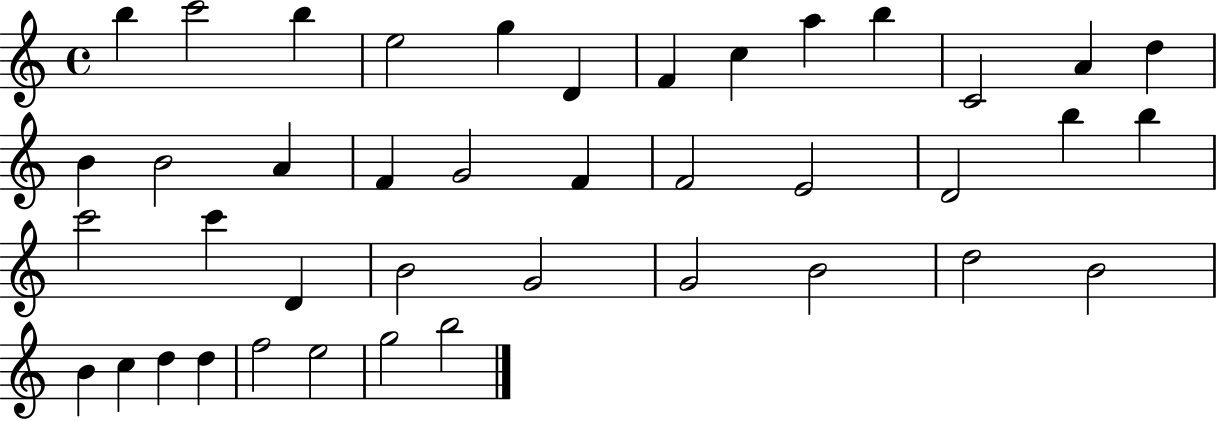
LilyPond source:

{
  \clef treble
  \time 4/4
  \defaultTimeSignature
  \key c \major
  b''4 c'''2 b''4 | e''2 g''4 d'4 | f'4 c''4 a''4 b''4 | c'2 a'4 d''4 | \break b'4 b'2 a'4 | f'4 g'2 f'4 | f'2 e'2 | d'2 b''4 b''4 | \break c'''2 c'''4 d'4 | b'2 g'2 | g'2 b'2 | d''2 b'2 | \break b'4 c''4 d''4 d''4 | f''2 e''2 | g''2 b''2 | \bar "|."
}